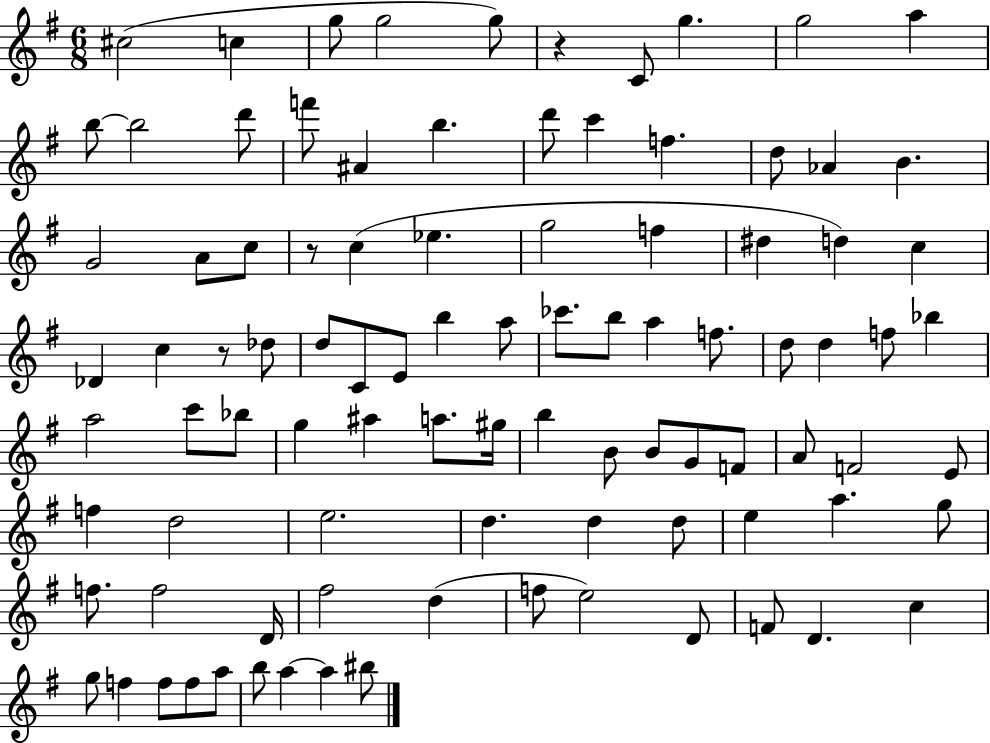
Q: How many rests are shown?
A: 3